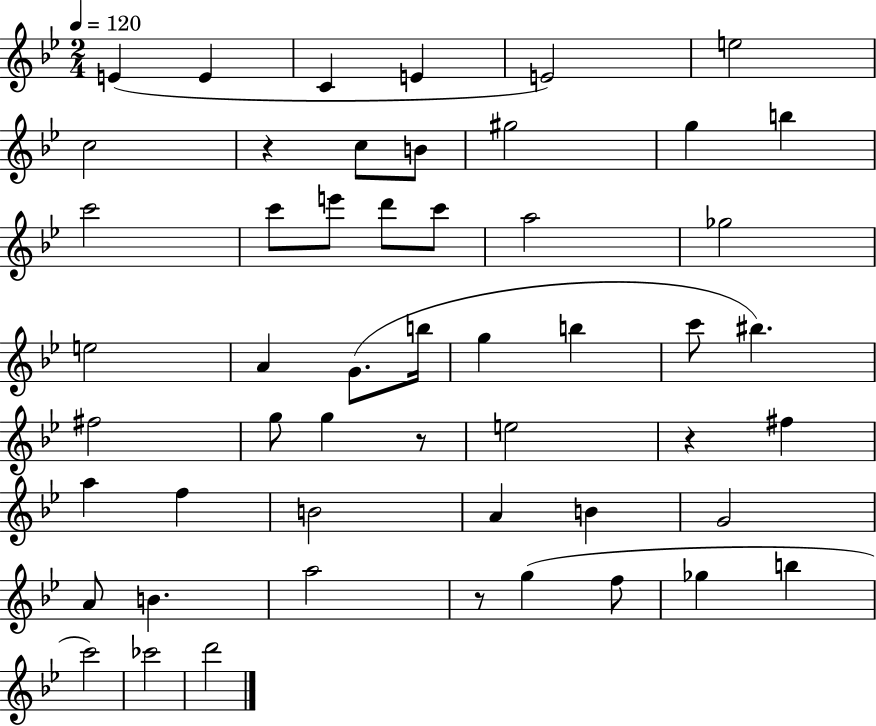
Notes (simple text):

E4/q E4/q C4/q E4/q E4/h E5/h C5/h R/q C5/e B4/e G#5/h G5/q B5/q C6/h C6/e E6/e D6/e C6/e A5/h Gb5/h E5/h A4/q G4/e. B5/s G5/q B5/q C6/e B#5/q. F#5/h G5/e G5/q R/e E5/h R/q F#5/q A5/q F5/q B4/h A4/q B4/q G4/h A4/e B4/q. A5/h R/e G5/q F5/e Gb5/q B5/q C6/h Cb6/h D6/h